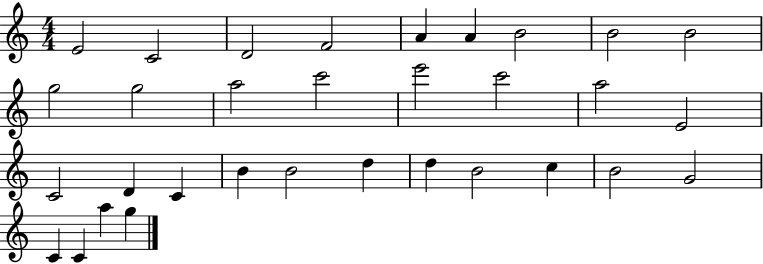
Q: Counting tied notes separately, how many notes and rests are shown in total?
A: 32